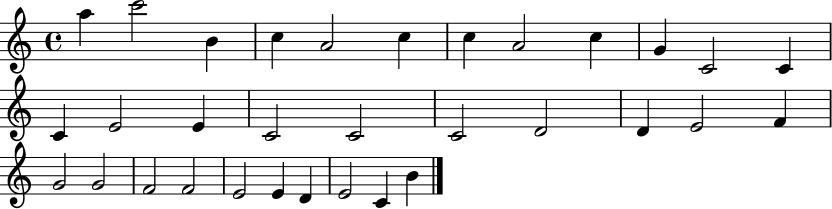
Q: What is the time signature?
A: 4/4